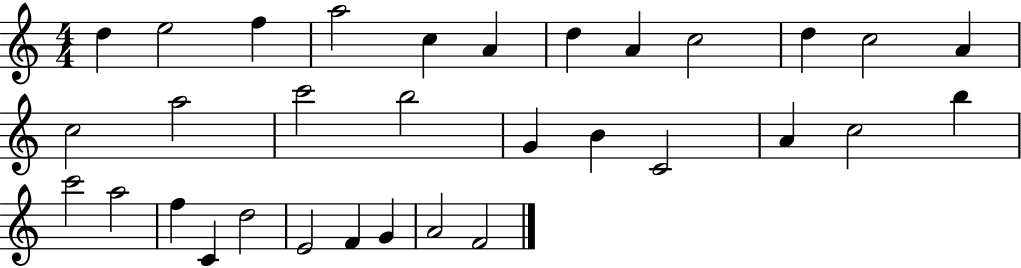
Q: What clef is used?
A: treble